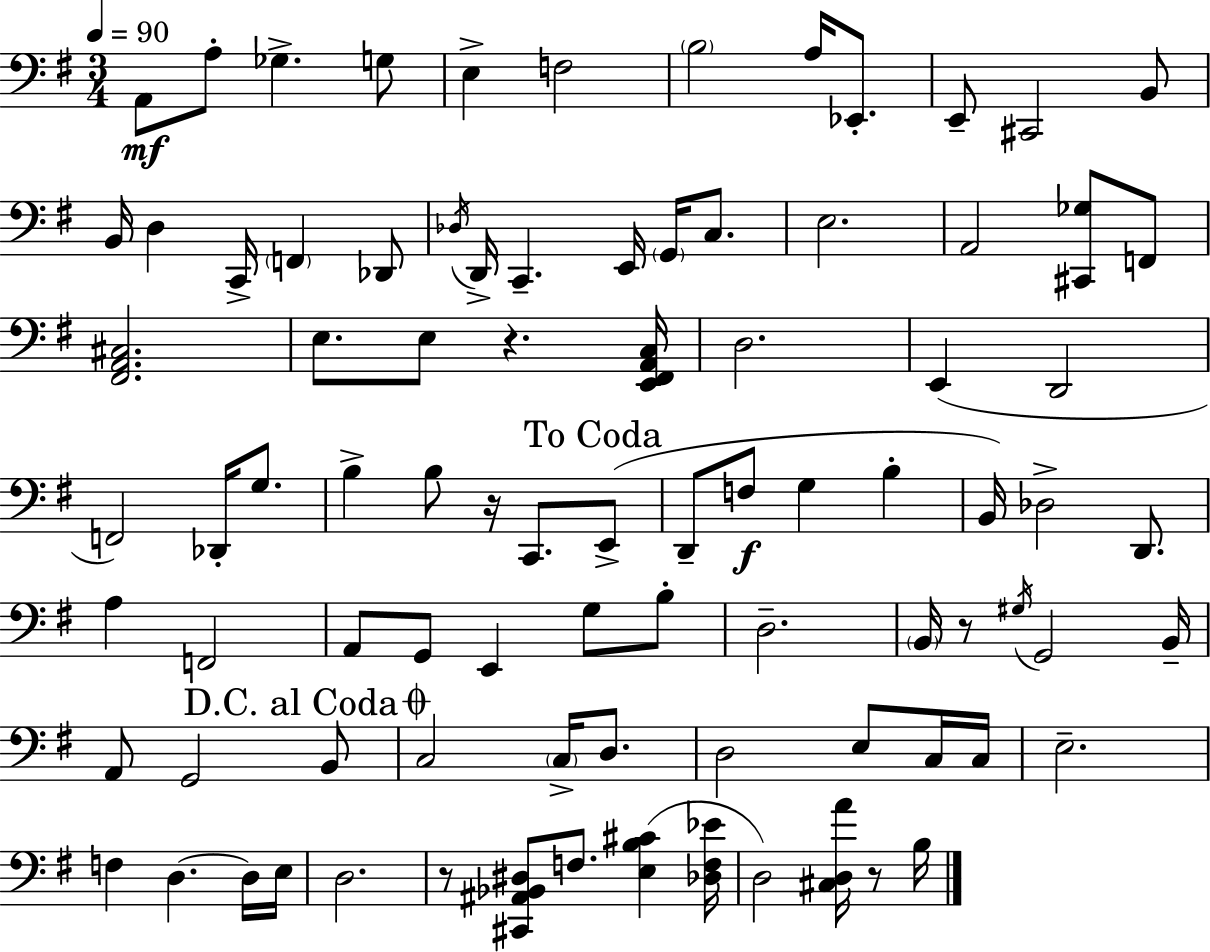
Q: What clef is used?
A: bass